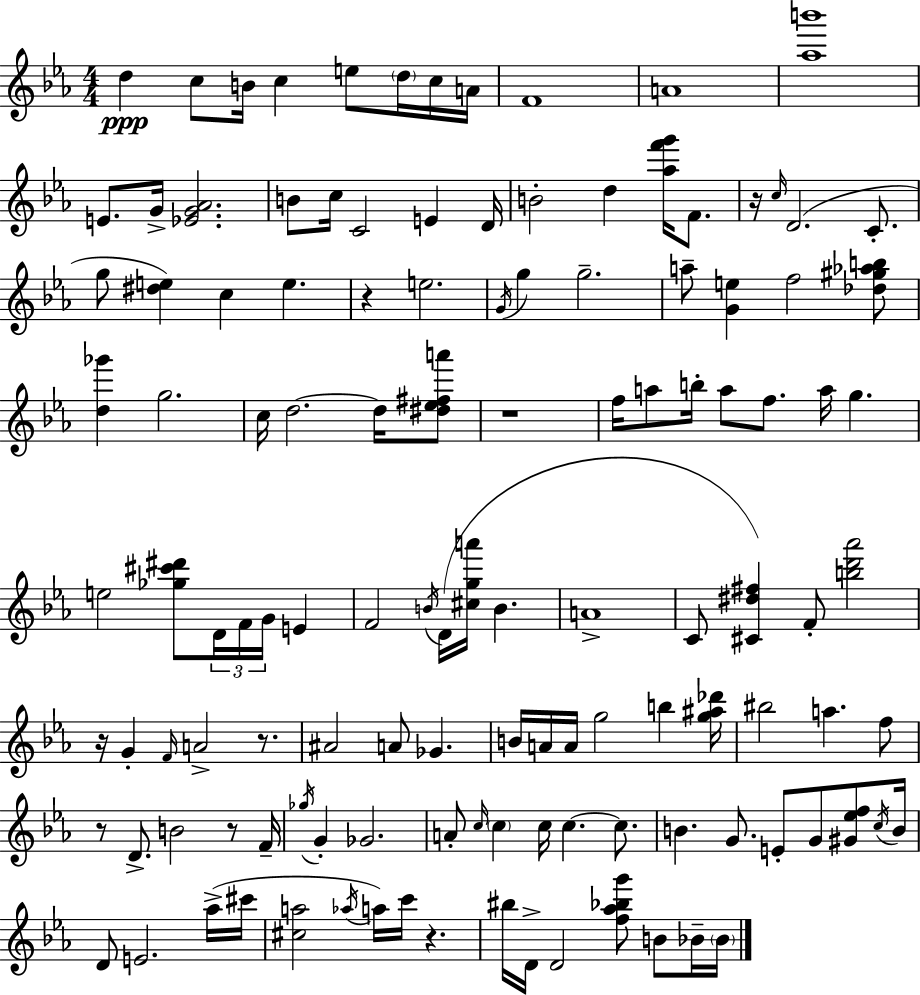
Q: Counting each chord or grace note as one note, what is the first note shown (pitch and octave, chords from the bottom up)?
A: D5